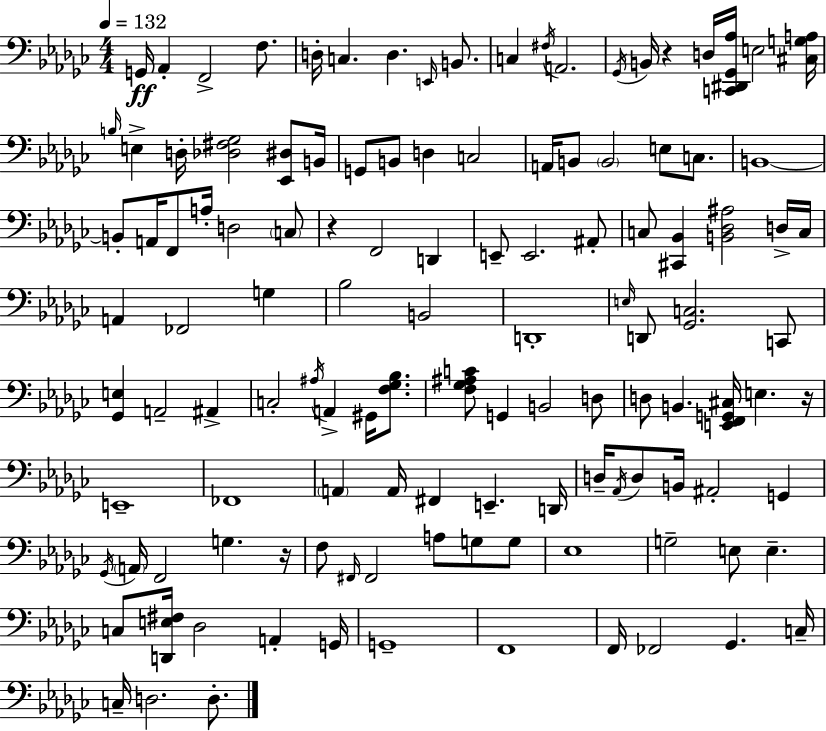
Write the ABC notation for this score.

X:1
T:
M:4/4
L:1/8
Q:1/4=132
K:Ebm clef=bass
!ff!=G,,/2 .A,,2 !accent!F,,4 F,3/2 | .=D,/2 =C,3 =D,3 {=E,,/2} =B,,3/2 | =C,2 {/^F,/2} =A,,6 | {/G,,/2} =B,,/2 z2 =D,/2 [=C,,^D,,G,,A,]/2 =E,4 [^C,=G,=A,]/2 |
{=B,/2} !accent!=E,2 .=D,/2 [_D,^F,G,]4 [_E,,^D,] =B,,/2 | =G,, =B,, =D,2 =C,4 | =A,,/2 =B,, =B,,4 =E, =C,3/2 | =B,,8- |
.=B,, =A,,/2 F,, .=A,/2 =D,4 =C, | z2 F,,4 =D,,2 | !tenuto!=E,, =E,,6 .^A,, | =C, [^C,,B,,]2 [=B,,D,^A,]4 !accent!=D,/2 =C,/2 |
=A,,2 _F,,4 =G,2 | B,4 =B,,4 | .=D,,8 | {=E,/2} =D,, [G,,=C,]6 =C,, |
[G,,=E,]2 !tenuto!=A,,4 !accent!^A,,2 | .=C,4 {/^A,/2} !accent!=A,,2 ^G,,/2 [F,_G,B,]3/2 | [F,G,^A,=C] =G,,2 =B,,4 =D, | =D, =B,,3 [=E,,F,,=G,,^C,]/2 =E,3 z/2 |
!tenuto!=E,,8 | _F,,8 | =A,,2 =A,,/2 ^F,,2 !tenuto!=E,,3 =D,,/2 | !tenuto!=D,/2 {/A,,/2} =D, =B,,/2 .^A,,4 =G,,2 |
{/G,,/2} =A,,/2 F,,4 =G,3 z/2 | F, {^F,,/2} ^F,,4 =A, =G, =G, | E,8 | !tenuto!=G,4 =E, !tenuto!=E,3 |
=C, [=D,,=E,^F,]/2 _D,4 .=A,,2 =G,,/2 | !tenuto!=G,,8 | F,,8 | F,,/2 _F,,4 G,,3 !tenuto!=C,/2 |
!tenuto!=C,/2 =D,6 .=D,3/2 |]